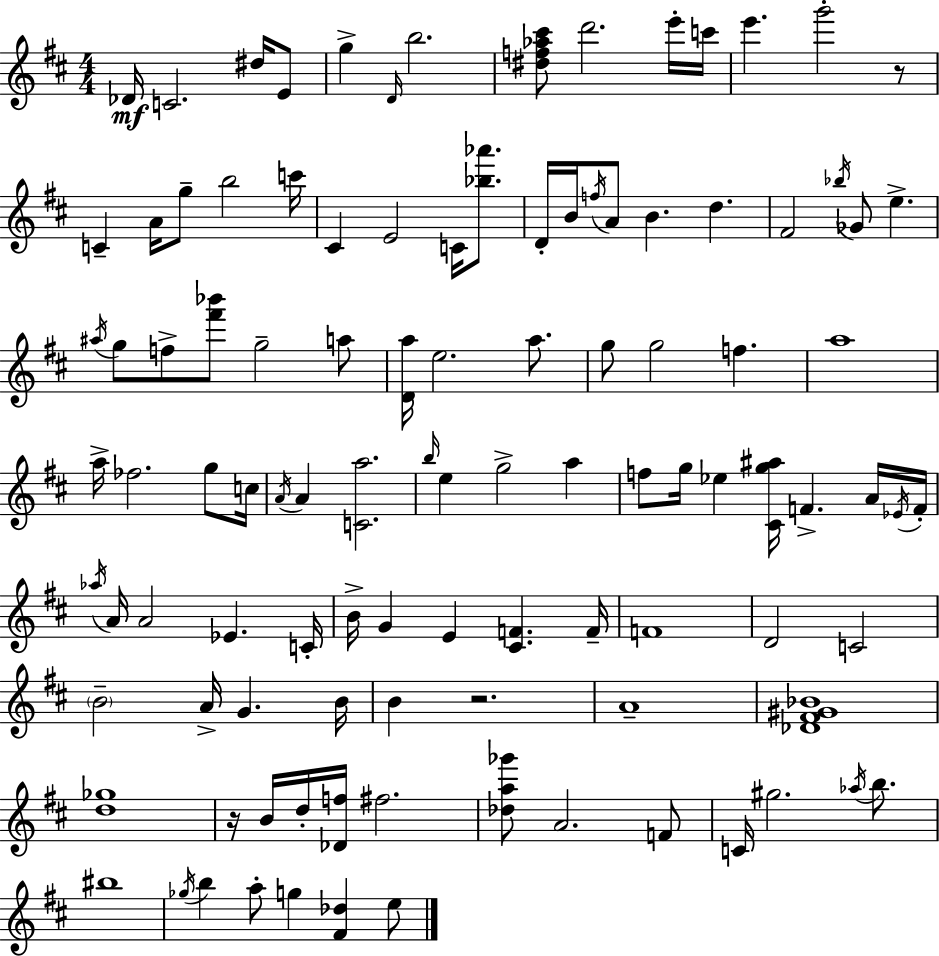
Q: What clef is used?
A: treble